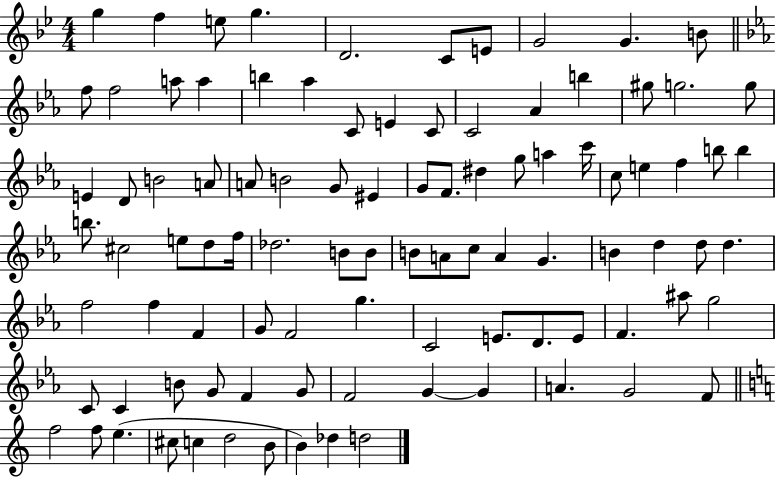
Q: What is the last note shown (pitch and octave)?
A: D5